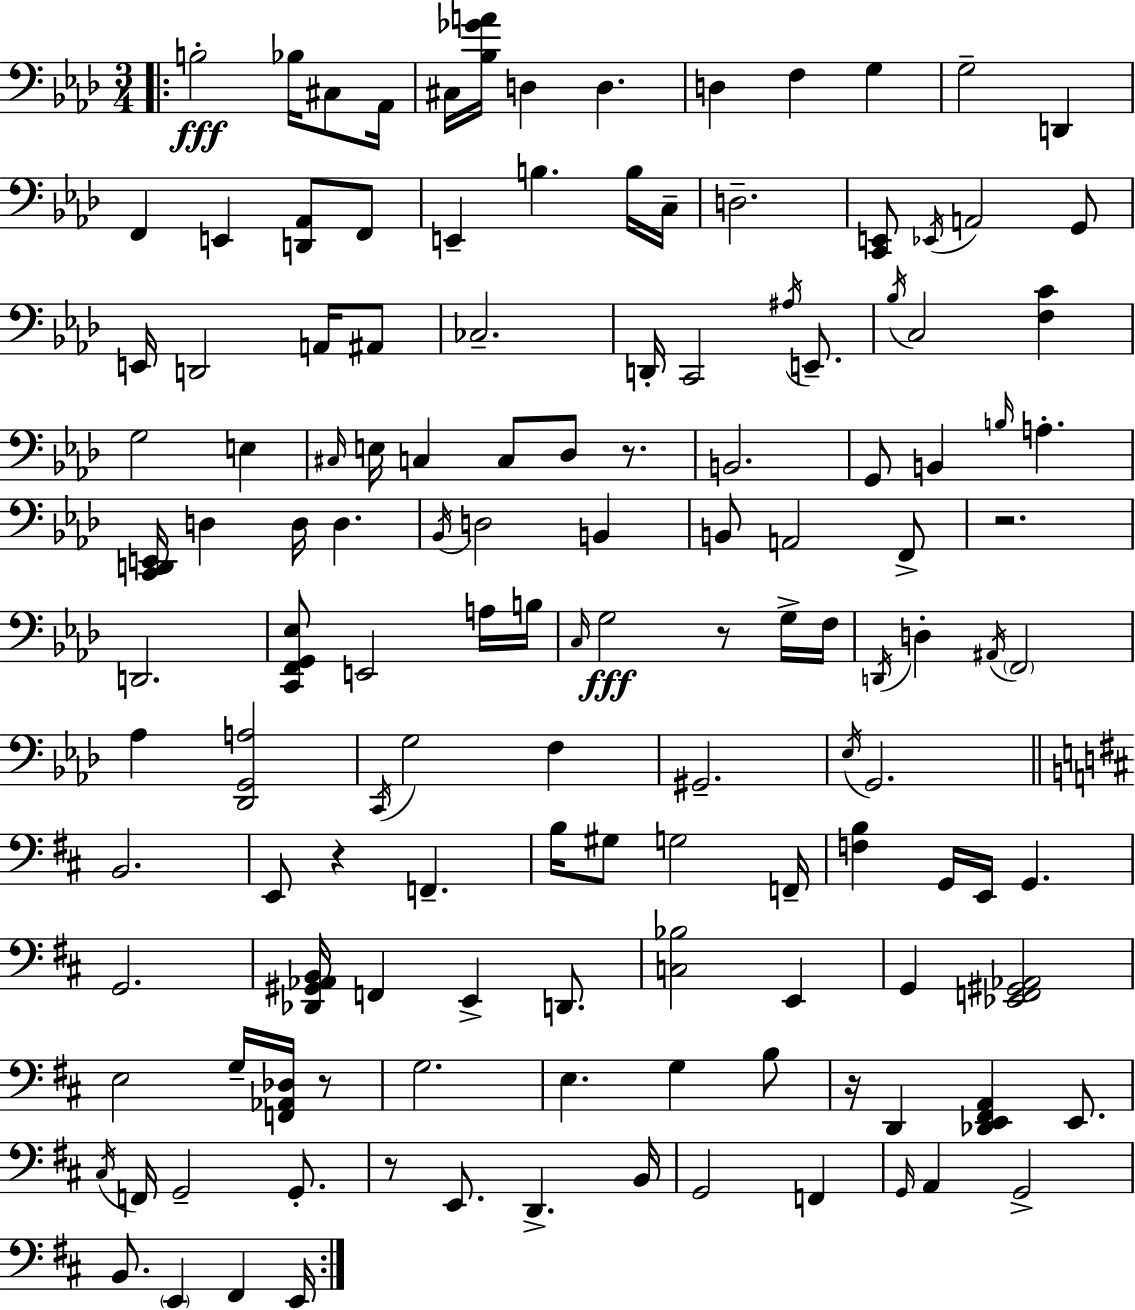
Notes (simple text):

B3/h Bb3/s C#3/e Ab2/s C#3/s [Bb3,Gb4,A4]/s D3/q D3/q. D3/q F3/q G3/q G3/h D2/q F2/q E2/q [D2,Ab2]/e F2/e E2/q B3/q. B3/s C3/s D3/h. [C2,E2]/e {Eb2/s} A2/h G2/e E2/s D2/h A2/s A#2/e Cb3/h. D2/s C2/h {A#3/s} E2/e. {Bb3/s} C3/h [F3,C4]/q G3/h E3/q {C#3/s} E3/s C3/q C3/e Db3/e R/e. B2/h. G2/e B2/q {B3/s} A3/q. [C2,D2,E2]/s D3/q D3/s D3/q. {Bb2/s} D3/h B2/q B2/e A2/h F2/e R/h. D2/h. [C2,F2,G2,Eb3]/e E2/h A3/s B3/s {C3/s} G3/h R/e G3/s F3/s {D2/s} D3/q {A#2/s} F2/h Ab3/q [Db2,G2,A3]/h {C2/s} G3/h F3/q G#2/h. {Eb3/s} G2/h. B2/h. E2/e R/q F2/q. B3/s G#3/e G3/h F2/s [F3,B3]/q G2/s E2/s G2/q. G2/h. [Db2,G#2,Ab2,B2]/s F2/q E2/q D2/e. [C3,Bb3]/h E2/q G2/q [Eb2,F2,G#2,Ab2]/h E3/h G3/s [F2,Ab2,Db3]/s R/e G3/h. E3/q. G3/q B3/e R/s D2/q [Db2,E2,F#2,A2]/q E2/e. {C#3/s} F2/s G2/h G2/e. R/e E2/e. D2/q. B2/s G2/h F2/q {G2/s} A2/q G2/h B2/e. E2/q F#2/q E2/s